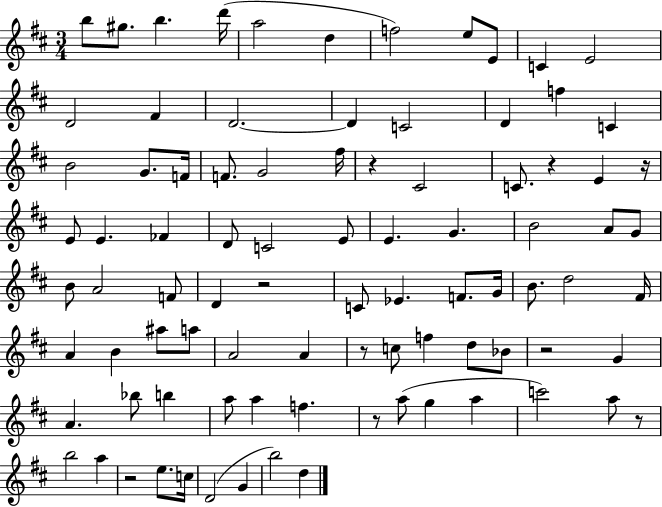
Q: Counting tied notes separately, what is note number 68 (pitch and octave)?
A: A5